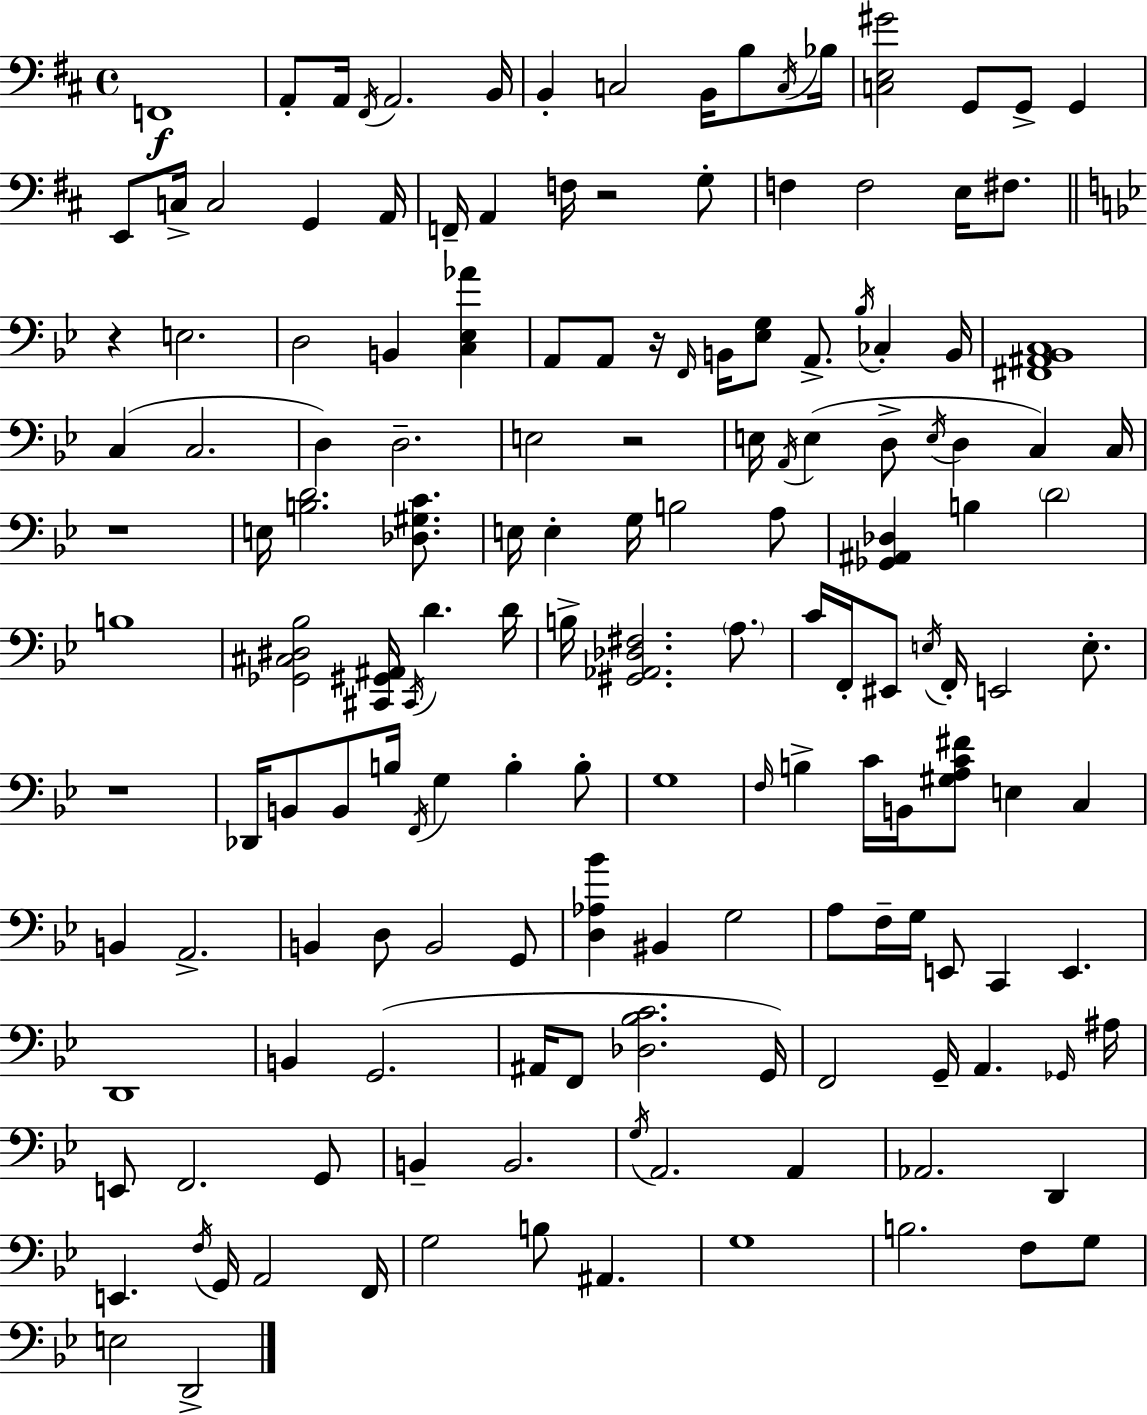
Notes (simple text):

F2/w A2/e A2/s {F#2/s} A2/h. B2/s B2/q C3/h B2/s B3/e {C3/s} Bb3/s [C3,E3,G#4]/h G2/e G2/e G2/q E2/e C3/s C3/h G2/q A2/s F2/s A2/q F3/s R/h G3/e F3/q F3/h E3/s F#3/e. R/q E3/h. D3/h B2/q [C3,Eb3,Ab4]/q A2/e A2/e R/s {F2/s} B2/s [Eb3,G3]/e A2/e. {Bb3/s} Cb3/q B2/s [F#2,A#2,Bb2,C3]/w C3/q C3/h. D3/q D3/h. E3/h R/h E3/s {A2/s} E3/q D3/e {E3/s} D3/q C3/q C3/s R/w E3/s [B3,D4]/h. [Db3,G#3,C4]/e. E3/s E3/q G3/s B3/h A3/e [Gb2,A#2,Db3]/q B3/q D4/h B3/w [Gb2,C#3,D#3,Bb3]/h [C#2,G#2,A#2]/s {C#2/s} D4/q. D4/s B3/s [G#2,Ab2,Db3,F#3]/h. A3/e. C4/s F2/s E#2/e {E3/s} F2/s E2/h E3/e. R/w Db2/s B2/e B2/e B3/s {F2/s} G3/q B3/q B3/e G3/w {F3/s} B3/q C4/s B2/s [G#3,A3,C4,F#4]/e E3/q C3/q B2/q A2/h. B2/q D3/e B2/h G2/e [D3,Ab3,Bb4]/q B#2/q G3/h A3/e F3/s G3/s E2/e C2/q E2/q. D2/w B2/q G2/h. A#2/s F2/e [Db3,Bb3,C4]/h. G2/s F2/h G2/s A2/q. {Gb2/s} A#3/s E2/e F2/h. G2/e B2/q B2/h. {G3/s} A2/h. A2/q Ab2/h. D2/q E2/q. {F3/s} G2/s A2/h F2/s G3/h B3/e A#2/q. G3/w B3/h. F3/e G3/e E3/h D2/h